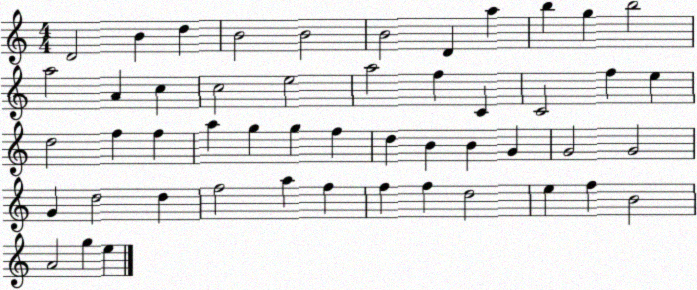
X:1
T:
M:4/4
L:1/8
K:C
D4 B2 d2 | B4 B4 | B4 D2 a2 | b2 g2 b4 |
a4 A2 c2 | c4 e4 | a4 f2 C2 | C4 f2 e2 |
d4 f2 f2 | a2 g2 g2 f2 | d2 B2 B2 G2 | G4 G4 |
G2 d4 d2 | f4 a2 f2 | f2 f2 d4 | e2 f2 B4 |
A4 g2 e2 |]